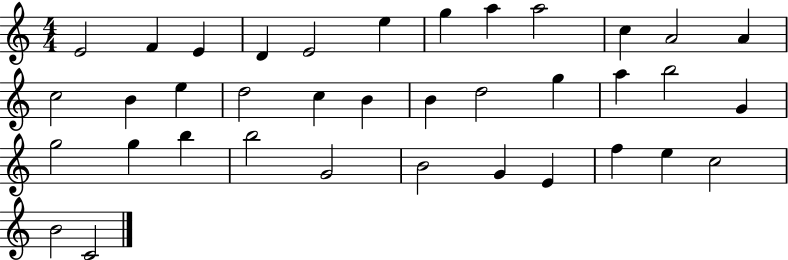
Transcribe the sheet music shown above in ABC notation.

X:1
T:
M:4/4
L:1/8
K:C
E4 F2 E2 | D2 E4 e2 | g2 a2 a4 | c2 A4 A2 |
c4 B2 e2 | d4 c2 B2 | B2 d4 g2 | a2 b4 G2 |
g4 g2 b2 | b4 G4 | B4 G2 E2 | f2 e2 c4 |
B4 C4 |]